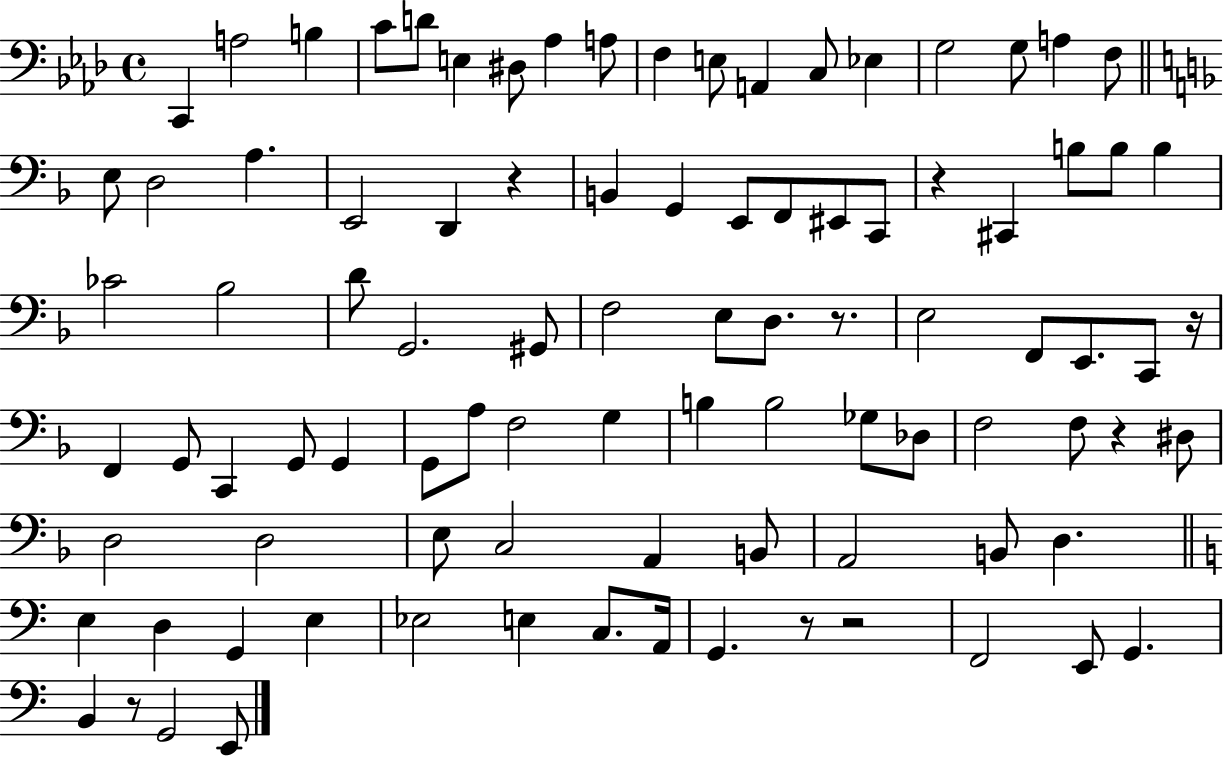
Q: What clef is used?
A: bass